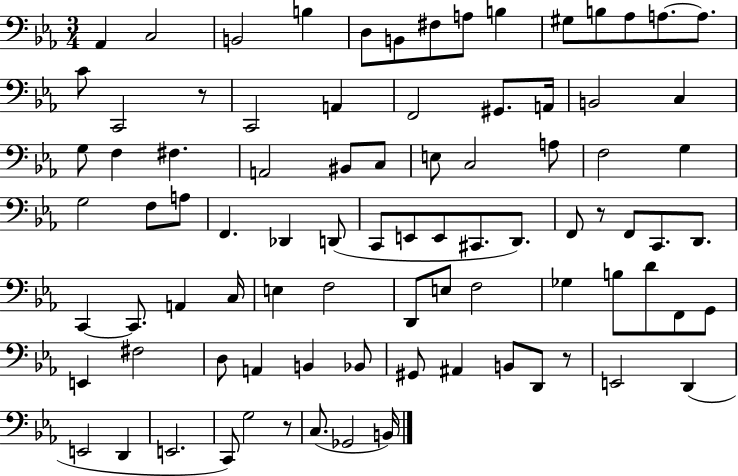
Ab2/q C3/h B2/h B3/q D3/e B2/e F#3/e A3/e B3/q G#3/e B3/e Ab3/e A3/e. A3/e. C4/e C2/h R/e C2/h A2/q F2/h G#2/e. A2/s B2/h C3/q G3/e F3/q F#3/q. A2/h B#2/e C3/e E3/e C3/h A3/e F3/h G3/q G3/h F3/e A3/e F2/q. Db2/q D2/e C2/e E2/e E2/e C#2/e. D2/e. F2/e R/e F2/e C2/e. D2/e. C2/q C2/e. A2/q C3/s E3/q F3/h D2/e E3/e F3/h Gb3/q B3/e D4/e F2/e G2/e E2/q F#3/h D3/e A2/q B2/q Bb2/e G#2/e A#2/q B2/e D2/e R/e E2/h D2/q E2/h D2/q E2/h. C2/e G3/h R/e C3/e. Gb2/h B2/s